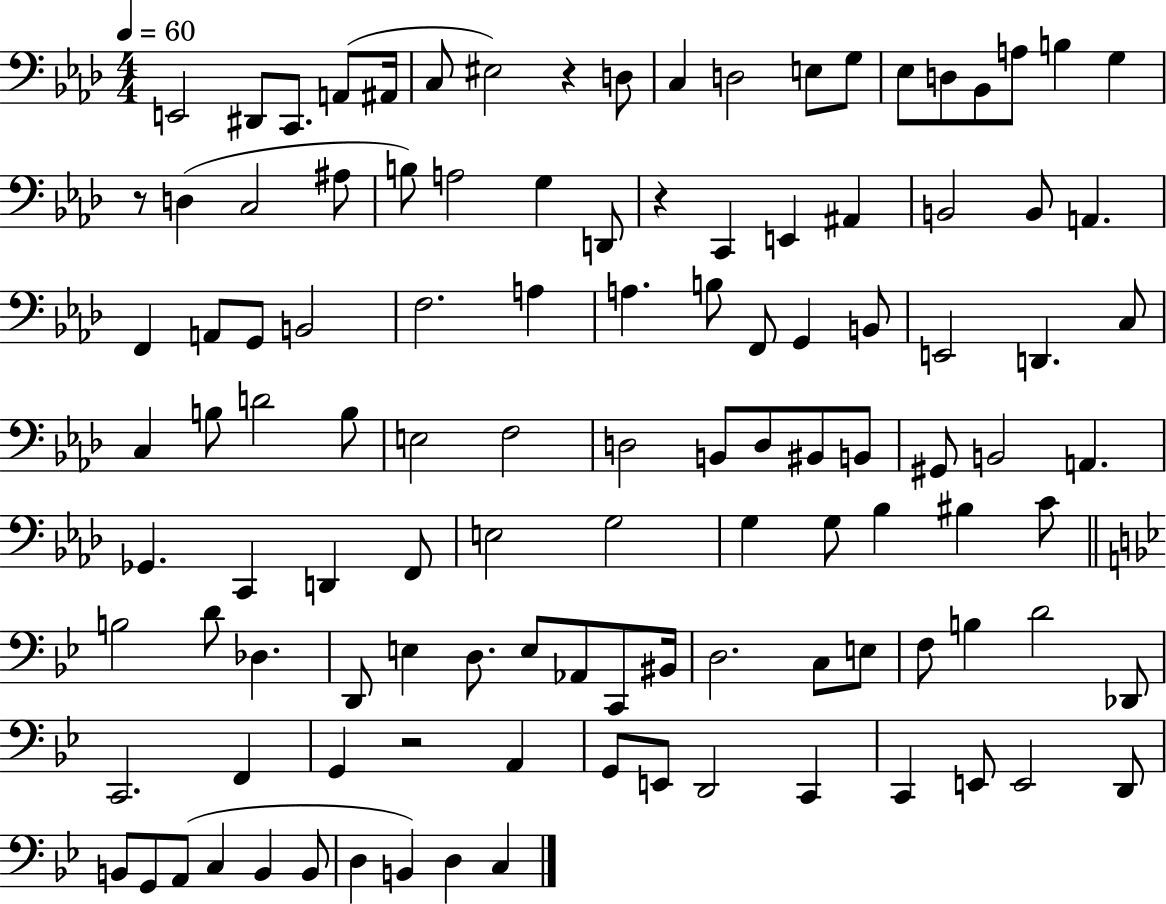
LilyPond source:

{
  \clef bass
  \numericTimeSignature
  \time 4/4
  \key aes \major
  \tempo 4 = 60
  e,2 dis,8 c,8. a,8( ais,16 | c8 eis2) r4 d8 | c4 d2 e8 g8 | ees8 d8 bes,8 a8 b4 g4 | \break r8 d4( c2 ais8 | b8) a2 g4 d,8 | r4 c,4 e,4 ais,4 | b,2 b,8 a,4. | \break f,4 a,8 g,8 b,2 | f2. a4 | a4. b8 f,8 g,4 b,8 | e,2 d,4. c8 | \break c4 b8 d'2 b8 | e2 f2 | d2 b,8 d8 bis,8 b,8 | gis,8 b,2 a,4. | \break ges,4. c,4 d,4 f,8 | e2 g2 | g4 g8 bes4 bis4 c'8 | \bar "||" \break \key bes \major b2 d'8 des4. | d,8 e4 d8. e8 aes,8 c,8 bis,16 | d2. c8 e8 | f8 b4 d'2 des,8 | \break c,2. f,4 | g,4 r2 a,4 | g,8 e,8 d,2 c,4 | c,4 e,8 e,2 d,8 | \break b,8 g,8 a,8( c4 b,4 b,8 | d4 b,4) d4 c4 | \bar "|."
}